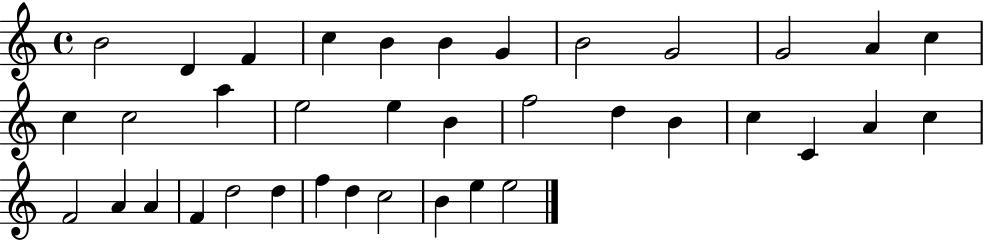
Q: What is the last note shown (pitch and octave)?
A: E5